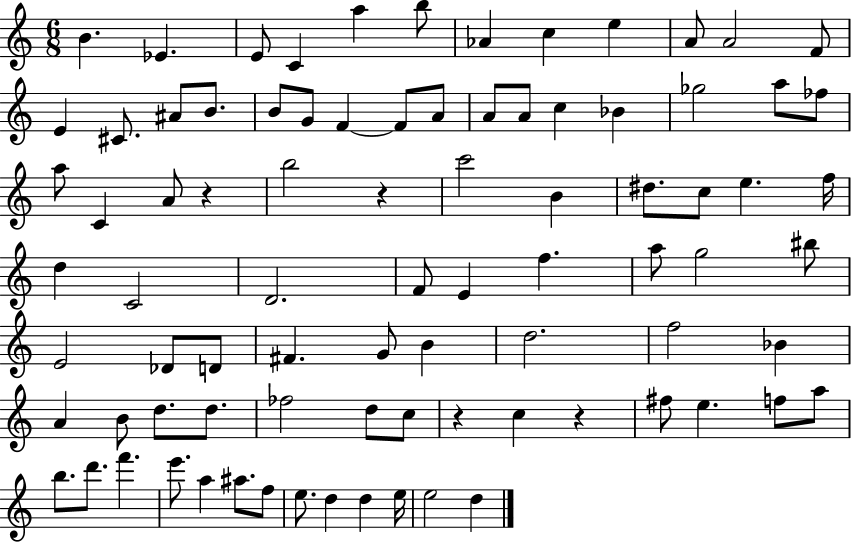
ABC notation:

X:1
T:
M:6/8
L:1/8
K:C
B3 _E3 | E C2 a2 b | _A2 c2 e2 | A A4 F |
E2 ^C3/2 ^A B3/2 | B G F2- F A | A A c2 _B2 | _g4 a _f |
a C2 A z2 | b4 z2 | c'4 B2 | ^d3/2 c e3 f/2 |
d2 C4 | D6 | F E2 f3 | a g4 ^b |
E4 _D =D | ^F3 G B2 | d6 | f4 _B2 |
A2 B d3/2 d3/2 | _f4 d c | z2 c2 z2 | ^f e3 =f a |
b3/2 d'3/2 f'3 | e'3/2 a2 ^a3/2 f | e3/2 d2 d2 e/2 | e4 d2 |]